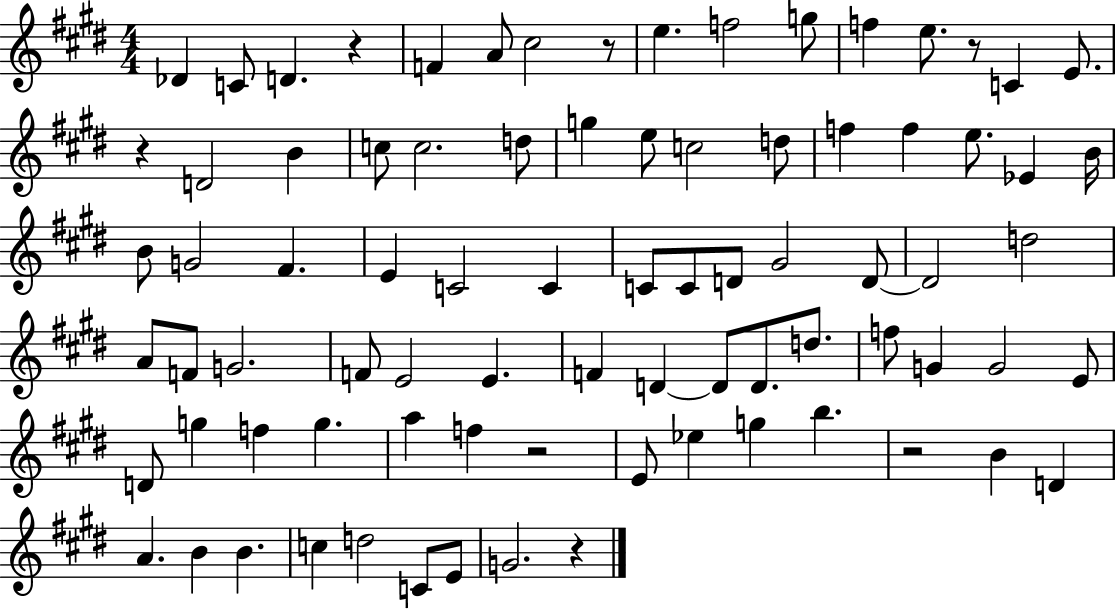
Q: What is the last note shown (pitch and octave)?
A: G4